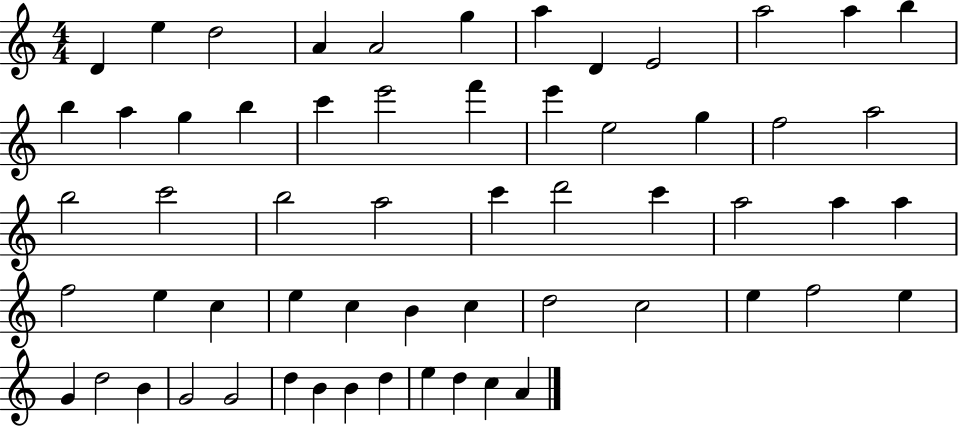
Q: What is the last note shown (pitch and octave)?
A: A4